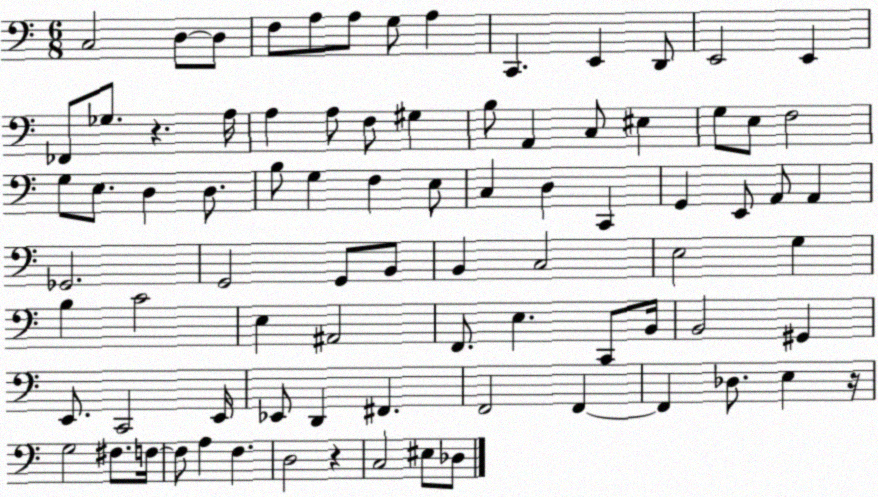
X:1
T:
M:6/8
L:1/8
K:C clef=bass
C,4 D,- D, | F, A, A, G, A,2 | C,,3 E,,2 D,, | E,,4 E,,2 |
_F,, _G,3/2 z3 A,/2 | A,2 A, F, ^G,2 | B, A,,2 C, ^E,2 | G, E, F,4 |
G, E,3/2 D,2 D,3/2 | B, G,2 F,2 E, | C,2 D,2 C,,2 | G,,2 E,, A,, A,,2 |
_G,,6 | G,,4 G,, B,, | B,,2 C,4 | E,4 G,2 |
B,2 C4 | E,2 ^A,,4 | F,,3/2 E,3 C,, B,,/2 | B,,4 ^G,,2 |
E,,3/2 C,,4 E,,/2 | _E,, D,,2 ^F,,3 | F,,4 F,,2- | F,,2 _D,3/2 E,2 z/2 |
G,4 ^F,3/2 =F,/2- | F, A,2 F,3 | D,4 z2 | C,4 ^E, _D, |]